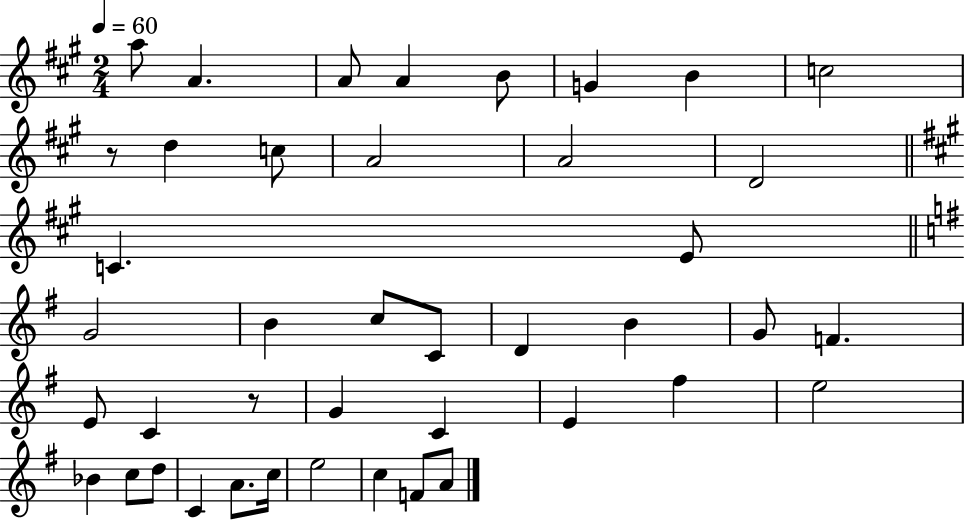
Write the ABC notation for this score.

X:1
T:
M:2/4
L:1/8
Q:1/4=60
K:A
a A3 | A A2 B | =G2 B2 | =c4 |
z d2 =c | A4 | A4 | D4 ||
K:A
=C3 E ||
K:Em
G4 | B2 c C | D2 B2 | G =F3 |
E C2 z | G2 C2 | E2 f2 | e4 |
_B2 c d | C2 A3/2 c/2 | e4 | c2 =F A |]